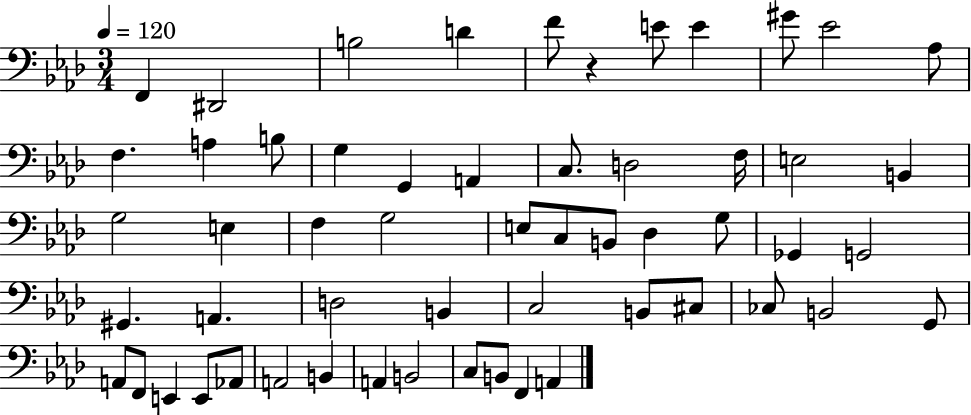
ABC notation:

X:1
T:
M:3/4
L:1/8
Q:1/4=120
K:Ab clef=bass
F,,2 ^D,,4 | =B,4 =D2 | F z2 =E =E2 | ^G E4 A, |
F,3 =A,2 =B, | G,2 G,,2 =A,,2 | C,3/2 =D,4 F,/2 | =E,4 =B,,2 |
G,4 =E,2 | F,2 G,4 | =E, C, =B,, D,2 G, | _G,,2 =G,,4 |
^G,,3 =A,,3 | =D,4 =B,,2 | C,4 =B,, ^C, | _C, =B,,4 G,, |
=A,, F,, =E,,2 =E,, _A,, | =A,,4 =B,,2 | =A,,2 =B,,4 | C, =B,, F,,2 =A,,2 |]